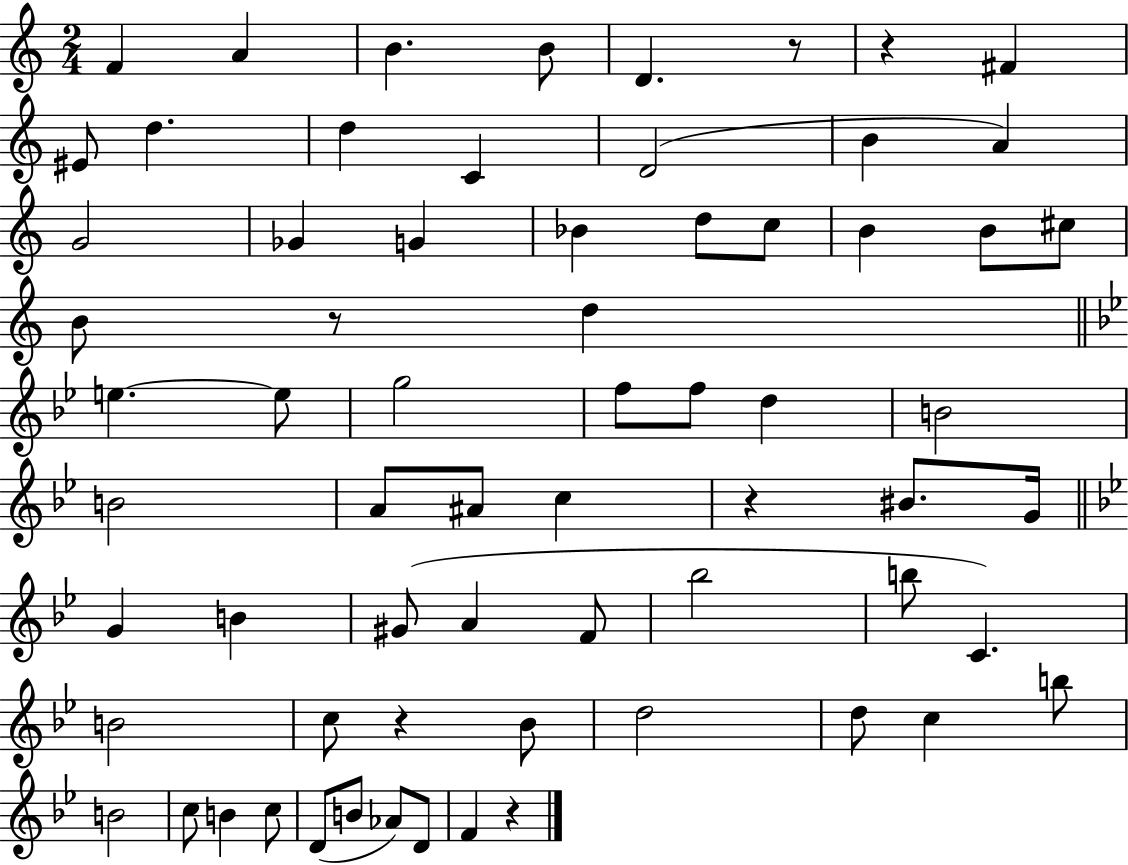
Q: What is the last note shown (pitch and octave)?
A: F4